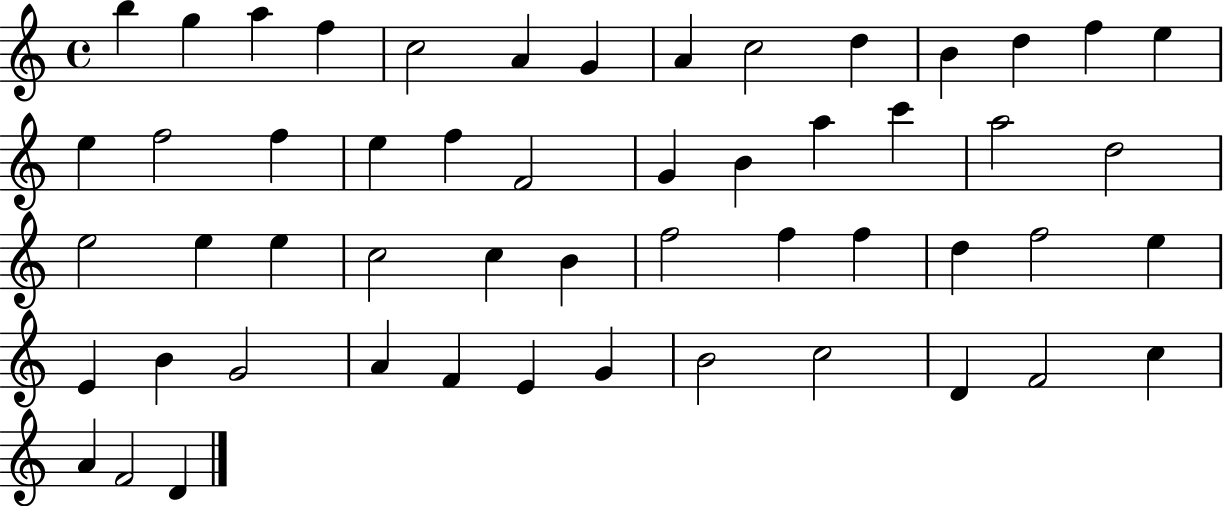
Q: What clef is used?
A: treble